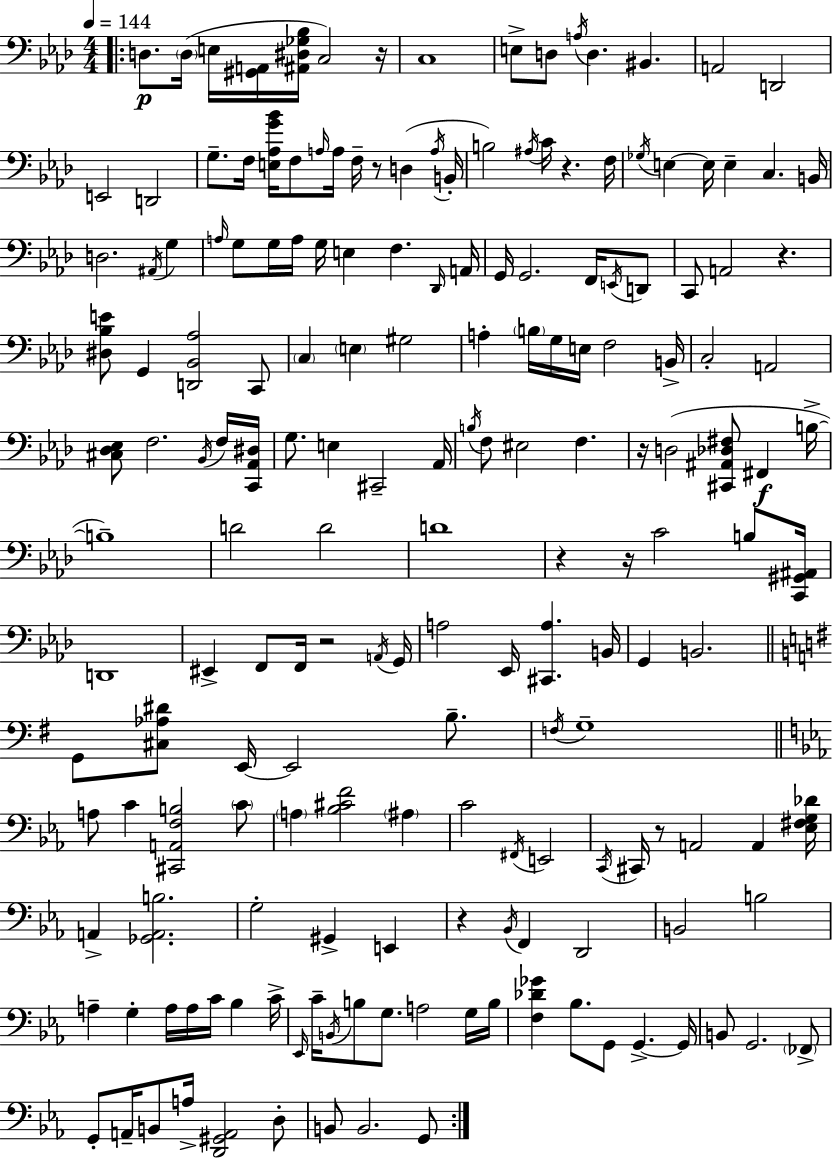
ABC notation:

X:1
T:
M:4/4
L:1/8
Q:1/4=144
K:Ab clef=bass
|: !p!=D,3/2 (=D,/2 =E,/2 [^G,,=A,,]/2 [^A,,^D,_G,B,]/2 C,4) z/2 | C,8 | !accent!=E, =D, {/=A,/2} =D,3 ^B,,3 | =A,,4 =D,,4 |
=E,,4 =D,,4 | !tenuto!G,3/2 F,/2 [=E,A,GB]/2 F, {=A,/2} =A,/2 !tenuto!F,/2 z (=D,2 {/=A,/2} .=B,,/2 | =B,4) {/^A,/2} C/2 z3 F,/2 | {/_G,/2} =E,2- =E,/2 !tenuto!=E,2 C,3 =B,,/2 |
=D,6 {/^A,,/2} G,2 | {=A,/2} G, G,/2 =A,/2 G,/2 =E,2 F,3 {D,,/2} =A,,/2 | G,,/2 G,,6 F,,/2 {/=E,,/2} =D,, | C,, =A,,4 z3 |
[^D,B,=E] G,,2 [=D,,B,,A,]4 C,, | C,2 =E,2 ^G,4 | .=A,2 =B,/2 G,/2 =E,/2 F,4 !accent!=B,,/2 | .C,4 =A,,4 |
[^C,D,E,] F,6 {/B,,/2} F,/2 [=C,,A,,^D,]/2 | G,3/2 =E,2 !tenuto!^C,,4 A,,/2 | {/=B,/2} F, ^E,4 F,3 | z/2 (=D,4 [^C,,^A,,_D,^F,] !f!^F,,2 !accent!=B,/2- |
!tenuto!=B,8) | =D4 =D4 | =D8 | z2 z/2 C4 =B, [C,,^G,,^A,,]/2 |
=D,,8 | !accent!^E,,2 F,, F,,/2 z4 {/=A,,/2} G,,/2 | =A,4 E,,/2 [^C,,=A,]3 =B,,/2 | G,,2 =B,,6 ||
K:G clef=bass
G,, [^C,_A,^D] E,,/2- E,,4 !tenuto!B,3/2 | {/=F,/2} !tenuto!G,8 ||
K:Cm clef=bass
=A, C2 [^C,,=A,,F,=B,]4 =C | =A,2 [B,^CF]4 ^A,2 | C4 {/^F,,/2} =E,,4 | {/C,,/2} ^C,,/2 z =A,,4 =A,,2 [E,^F,G,_D]/2 |
!accent!=A,,2 [_G,,=A,,=B,]6 | .G,4 !accent!^G,,2 =E,,2 | z2 {/B,,/2} F,,2 D,,4 | =B,,4 =B,4 |
!tenuto!=A,2 .G,2 =A,/2 =A,/2 C/2 B,2 !accent!C/2 | {E,,/2} !tenuto!C/2 {/=B,,/2} =B, G,3/2 =A,4 G,/2 =B,/2 | [F,_D_G]2 B,3/2 =G,, !accent!=G,,3- =G,,/2 | =B,, G,,6 !accent!_F,, |
.G,, !tenuto!=A,,/2 =B,, !accent!=A,/2 [D,,^G,,=A,,]4 .D, | =B,, =B,,6 G,, :|